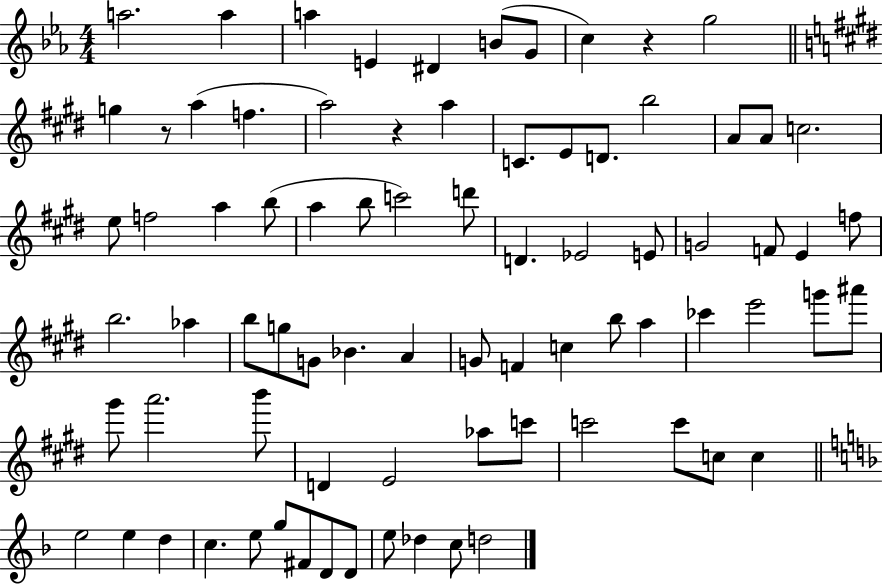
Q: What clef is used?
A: treble